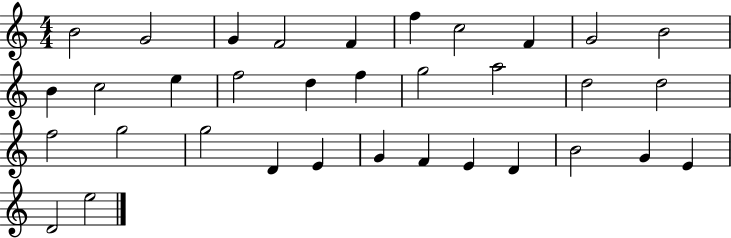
X:1
T:
M:4/4
L:1/8
K:C
B4 G4 | G2 F4 F2 | f2 c4 F2 | G4 B4 |
B2 c4 e2 | f4 d2 f2 | g4 a4 | d4 d4 |
f4 g4 | g4 D2 E2 | G2 F2 E2 D2 | B4 G2 E2 |
D4 e4 |]